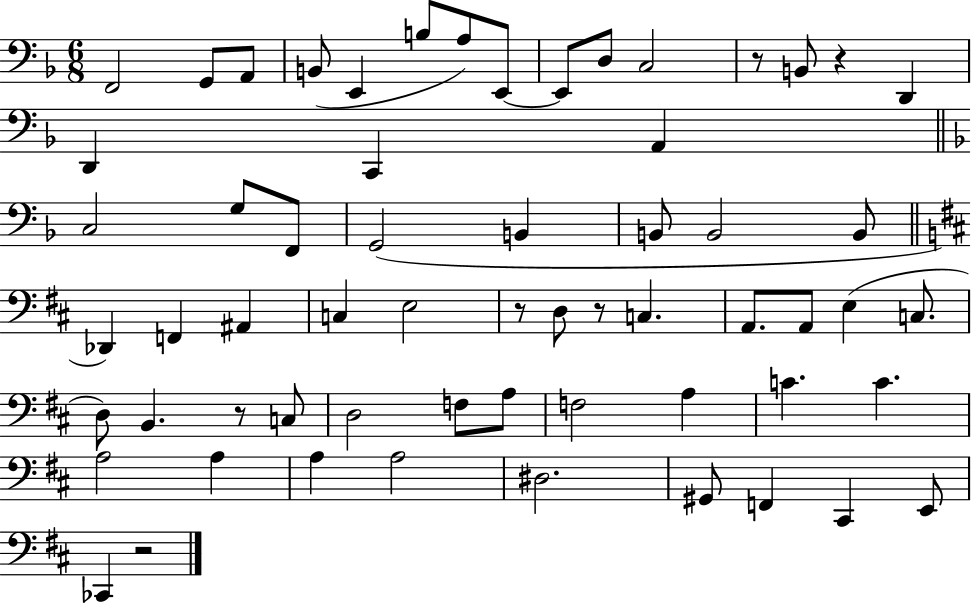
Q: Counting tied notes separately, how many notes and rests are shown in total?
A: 61